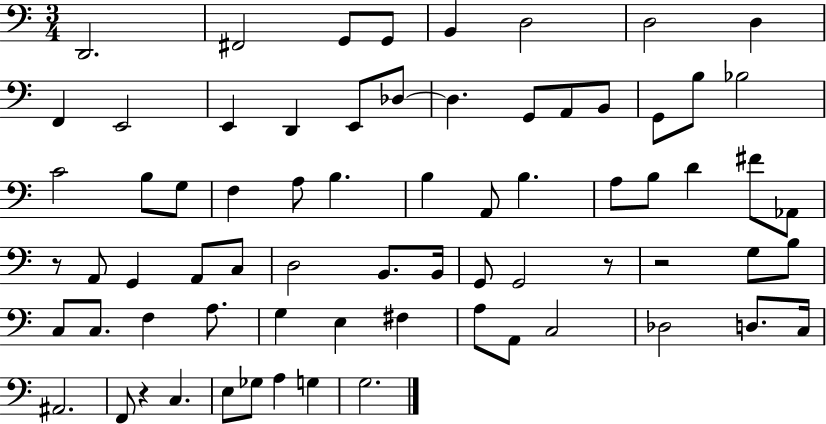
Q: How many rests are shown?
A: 4